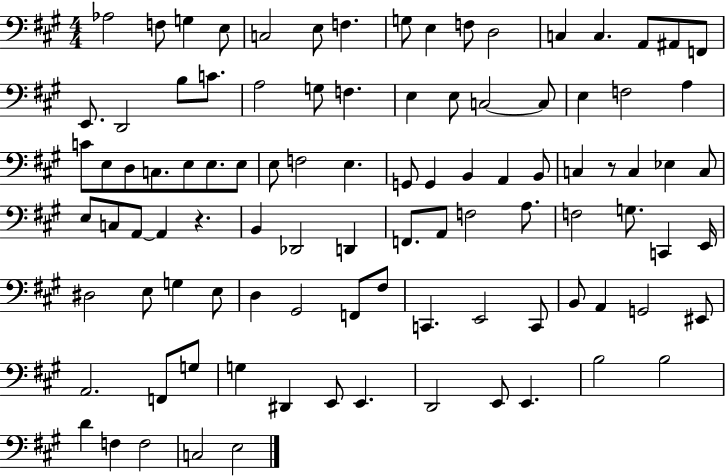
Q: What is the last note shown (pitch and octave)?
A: E3